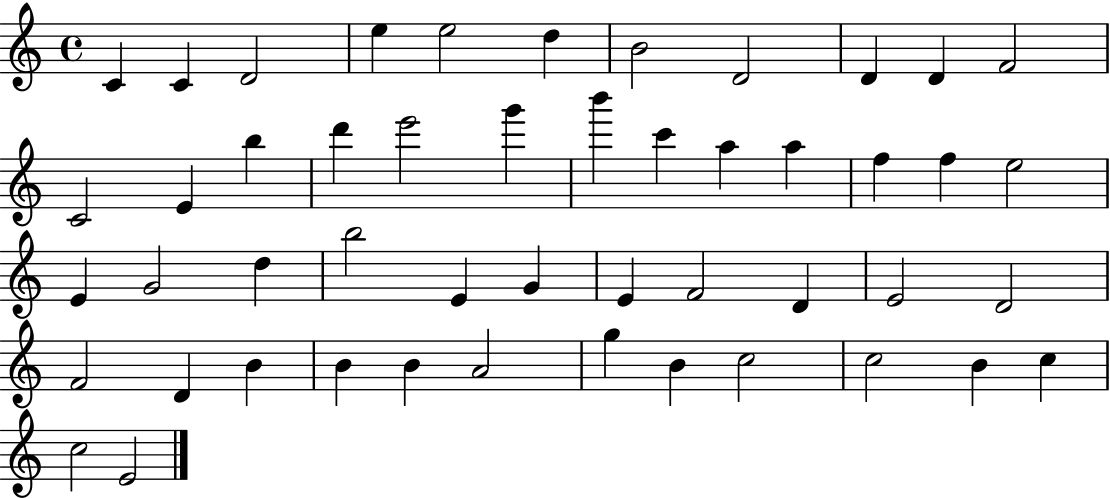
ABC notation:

X:1
T:
M:C
L:1/8
K:C
C2 C2 D4 | e2 e4 d2 | B4 D4 | D2 D2 F4 |
C4 E2 b2 | d'2 e'4 g'2 | b'2 c'2 a2 a2 | f2 f2 e4 |
E2 G4 d2 | b4 E2 G2 | E2 F4 D2 | E4 D4 |
F4 D2 B2 | B2 B2 A4 | g2 B2 c4 | c4 B2 c2 |
c4 E4 |]